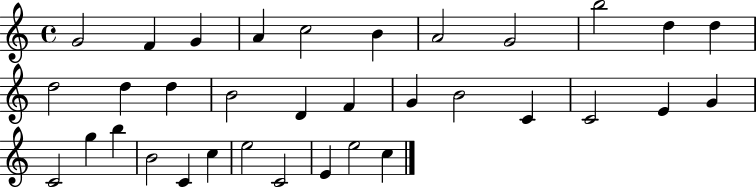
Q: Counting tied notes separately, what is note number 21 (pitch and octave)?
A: C4